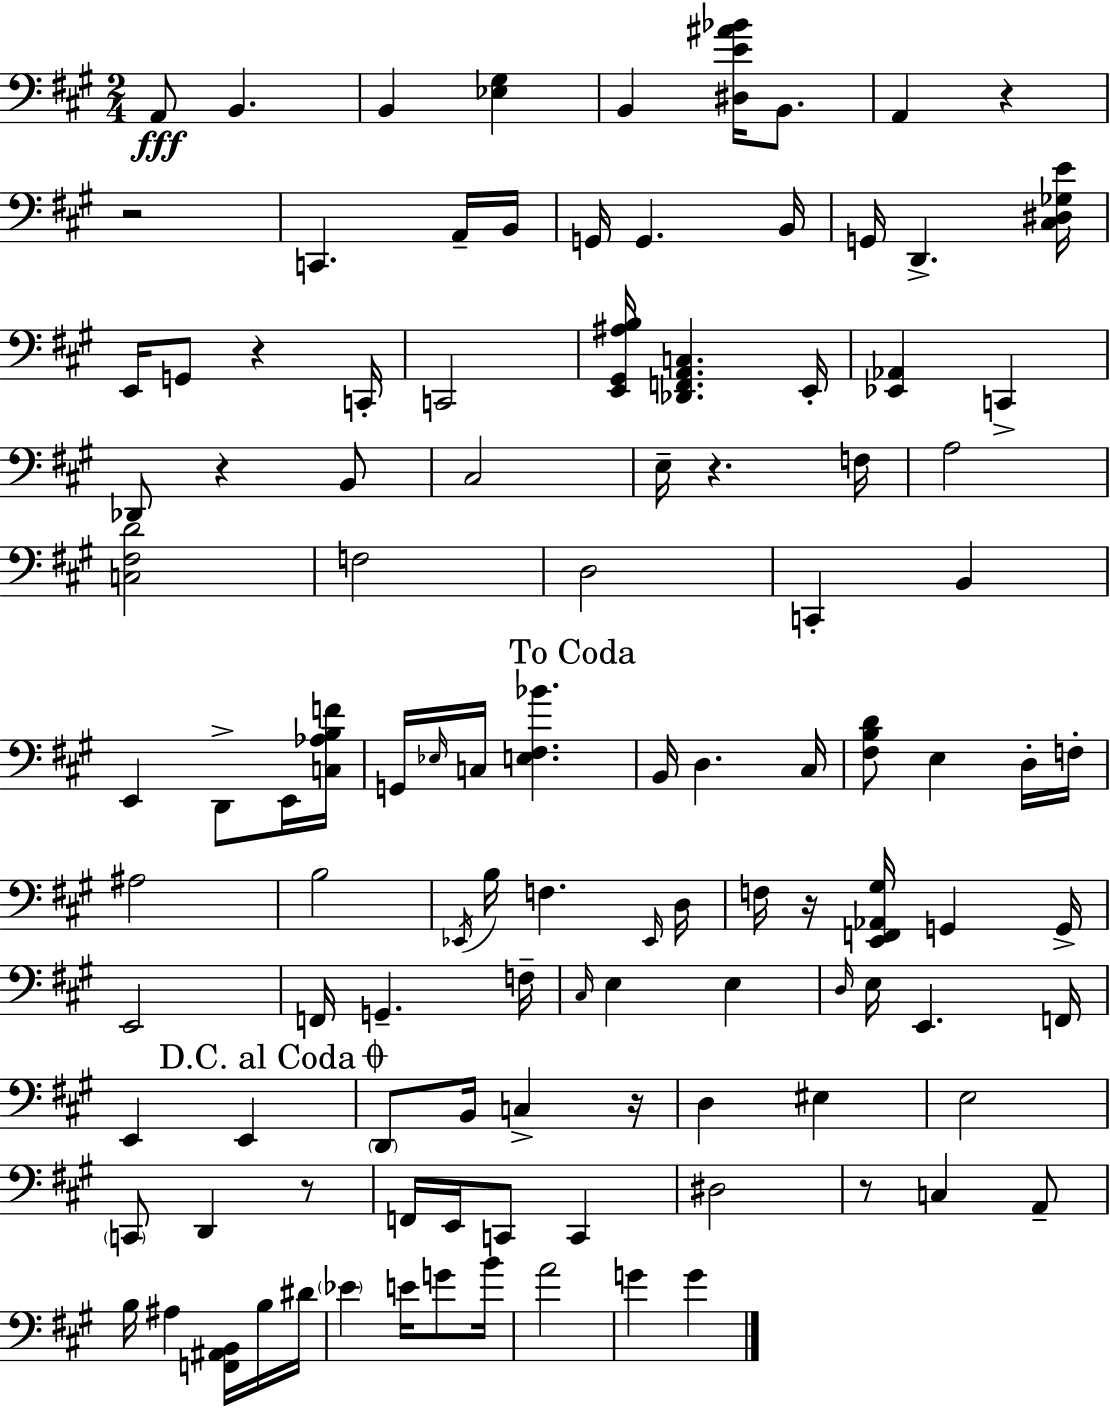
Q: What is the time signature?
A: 2/4